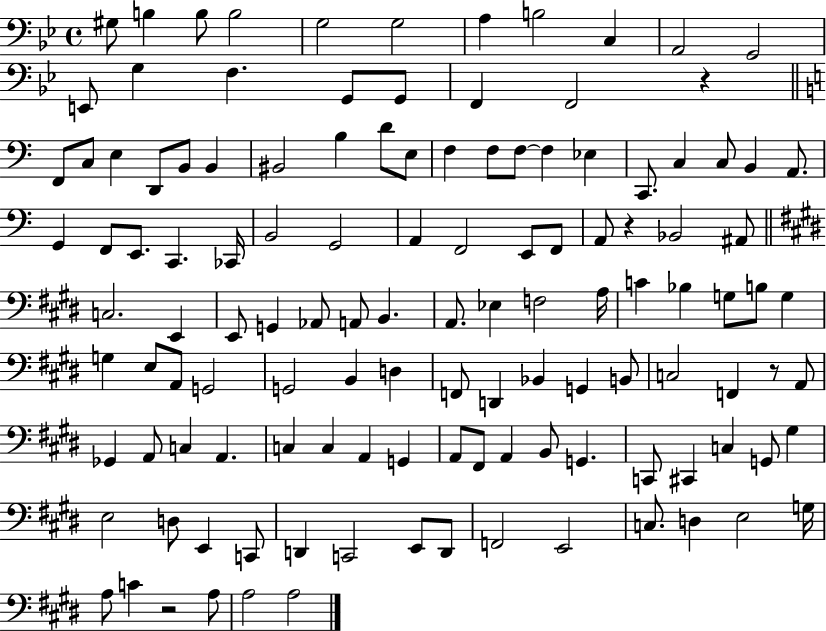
G#3/e B3/q B3/e B3/h G3/h G3/h A3/q B3/h C3/q A2/h G2/h E2/e G3/q F3/q. G2/e G2/e F2/q F2/h R/q F2/e C3/e E3/q D2/e B2/e B2/q B#2/h B3/q D4/e E3/e F3/q F3/e F3/e F3/q Eb3/q C2/e. C3/q C3/e B2/q A2/e. G2/q F2/e E2/e. C2/q. Cb2/s B2/h G2/h A2/q F2/h E2/e F2/e A2/e R/q Bb2/h A#2/e C3/h. E2/q E2/e G2/q Ab2/e A2/e B2/q. A2/e. Eb3/q F3/h A3/s C4/q Bb3/q G3/e B3/e G3/q G3/q E3/e A2/e G2/h G2/h B2/q D3/q F2/e D2/q Bb2/q G2/q B2/e C3/h F2/q R/e A2/e Gb2/q A2/e C3/q A2/q. C3/q C3/q A2/q G2/q A2/e F#2/e A2/q B2/e G2/q. C2/e C#2/q C3/q G2/e G#3/q E3/h D3/e E2/q C2/e D2/q C2/h E2/e D2/e F2/h E2/h C3/e. D3/q E3/h G3/s A3/e C4/q R/h A3/e A3/h A3/h